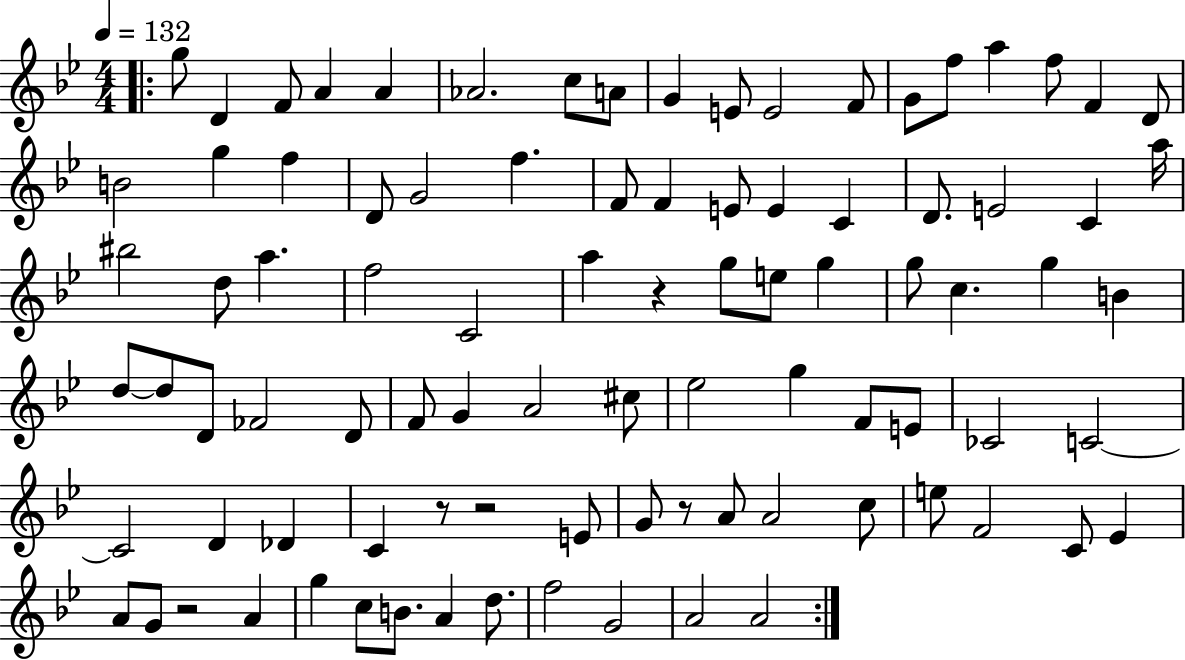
{
  \clef treble
  \numericTimeSignature
  \time 4/4
  \key bes \major
  \tempo 4 = 132
  \repeat volta 2 { \bar ".|:" g''8 d'4 f'8 a'4 a'4 | aes'2. c''8 a'8 | g'4 e'8 e'2 f'8 | g'8 f''8 a''4 f''8 f'4 d'8 | \break b'2 g''4 f''4 | d'8 g'2 f''4. | f'8 f'4 e'8 e'4 c'4 | d'8. e'2 c'4 a''16 | \break bis''2 d''8 a''4. | f''2 c'2 | a''4 r4 g''8 e''8 g''4 | g''8 c''4. g''4 b'4 | \break d''8~ d''8 d'8 fes'2 d'8 | f'8 g'4 a'2 cis''8 | ees''2 g''4 f'8 e'8 | ces'2 c'2~ | \break c'2 d'4 des'4 | c'4 r8 r2 e'8 | g'8 r8 a'8 a'2 c''8 | e''8 f'2 c'8 ees'4 | \break a'8 g'8 r2 a'4 | g''4 c''8 b'8. a'4 d''8. | f''2 g'2 | a'2 a'2 | \break }
}